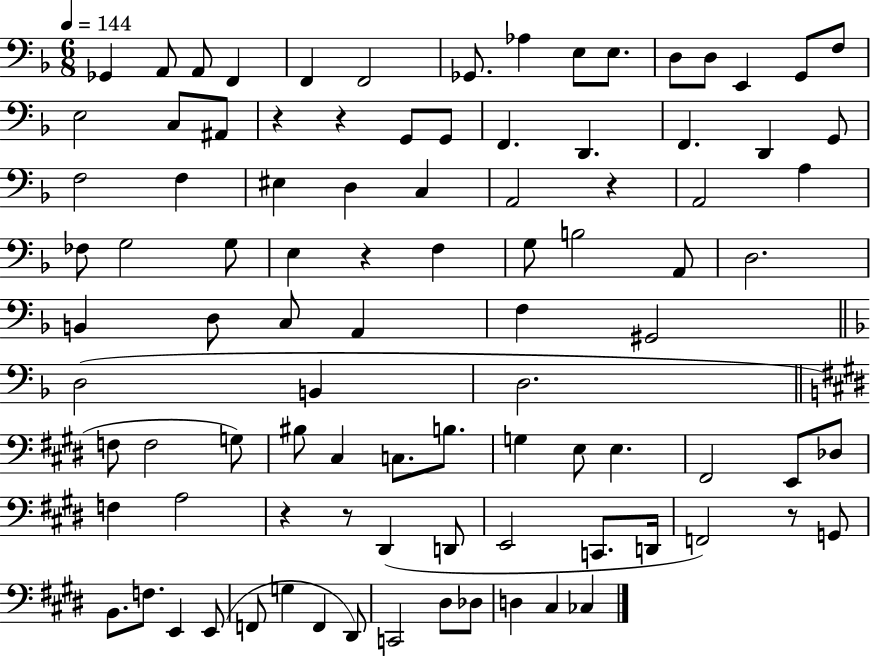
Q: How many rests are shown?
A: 7